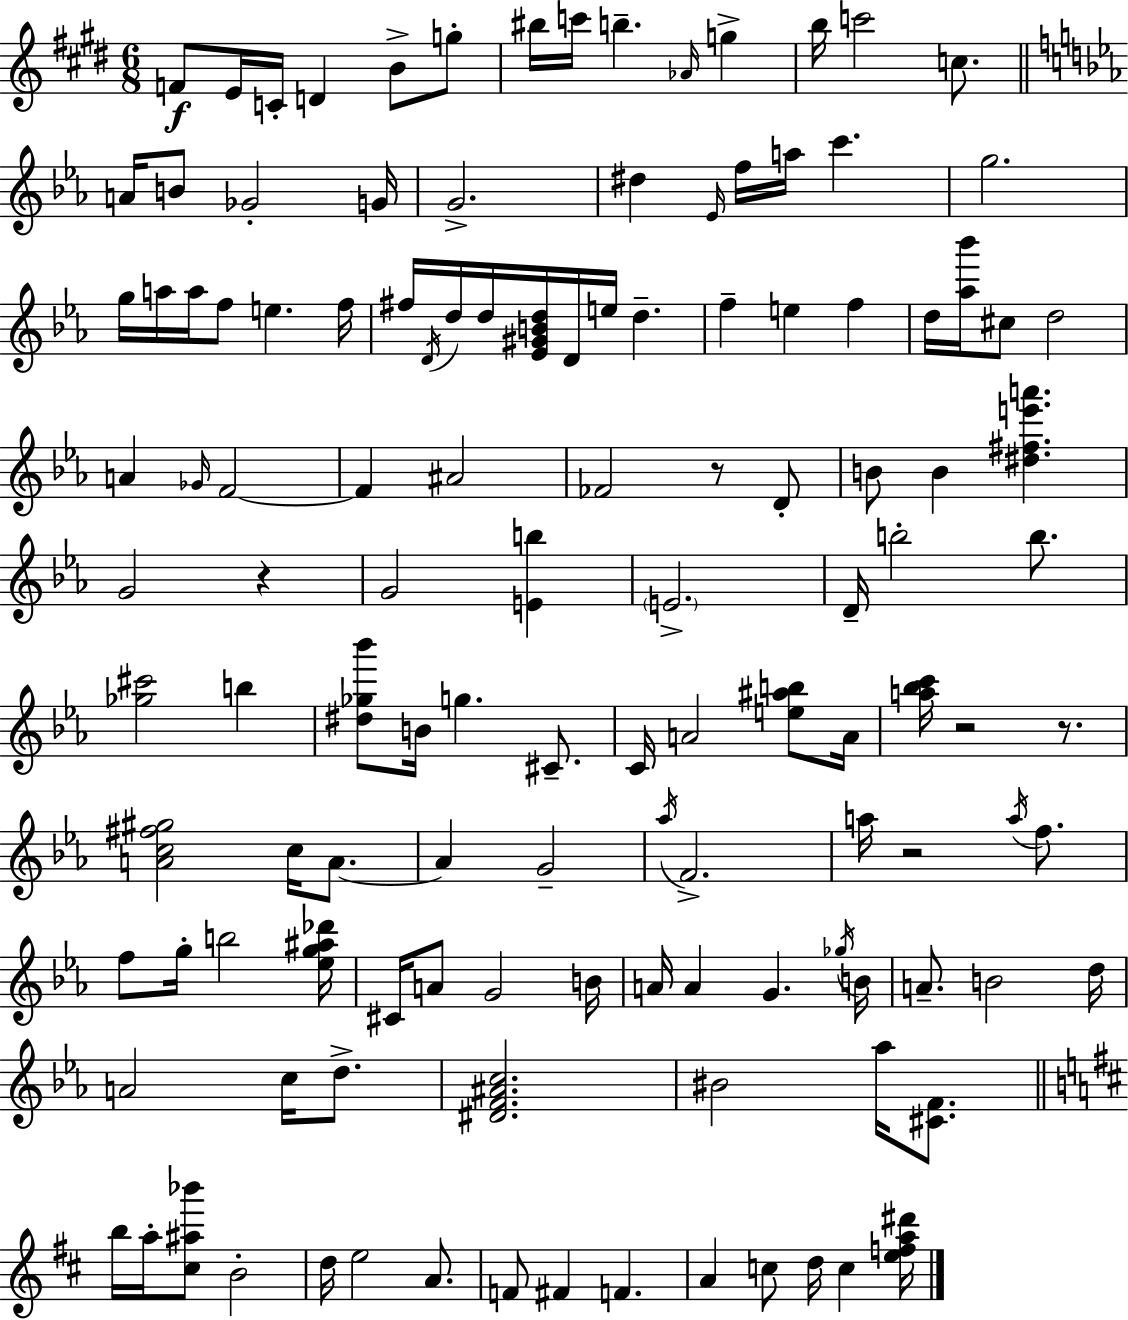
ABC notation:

X:1
T:
M:6/8
L:1/8
K:E
!f!=F E/2 .=C/2 =D2 !accent!B .=g | ^b/2 =c'/2 !tenuto!=b3 {_A/2} !accent!=g2 | b/2 =c'4 =c3/2 ||
K:Eb
=A/2 =B ._G4 =G/2 | !accent!G6 | ^d2 {E/2} f/2 =a/2 c'3 | g6 |
g/2 =a/2 =a/2 f =e3 f/2 | ^f/2 {/D/2} d/2 d/2 [E^G=Bd]/2 D/2 =e/2 !tenuto!d3 | !tenuto!f2 =e2 f2 | d/2 [ab']/2 ^c d4 |
=A2 {_G/2} F4- | F2 ^A4 | _F4 z .D | =B =B2 [^d^f=e'=a']3 |
G4 z2 | G4 [=E=b]2 | !accent!=E6 | !tenuto!D/2 .=b4 =b3/2 |
[_g^c']4 =b2 | [^d_gb'] =B/2 =g3 !tenuto!^C3/2 | C/2 =A4 [=e^a=b] =A/2 | [=abc']/2 z4 z3/2 |
[=Ac^f^g]4 c/2 =A3/2- | =A2 !tenuto!G4 | {/a/2} !accent!F6 | =a/2 z4 {/=a/2} f3/2 |
f .g/2 =b4 [eg^a_d']/2 | ^C/2 =A G4 =B/2 | =A/2 =A2 G3 {/_g/2} =B/2 | !tenuto!=A3/2 =B4 d/2 |
=A4 c/2 !accent!d3/2 | [^DF^Ac]6 | ^B4 a/2 [^CF]3/2 ||
K:Bm
b/2 .a/2 [c^a_b'] .=B4 | d/2 e4 A3/2 | =F ^F2 =F3 | A2 =c d/2 =c2 [e=fa^d']/2 |]